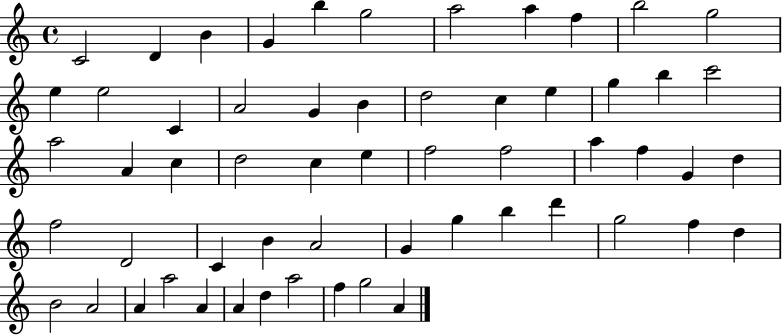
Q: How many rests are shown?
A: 0